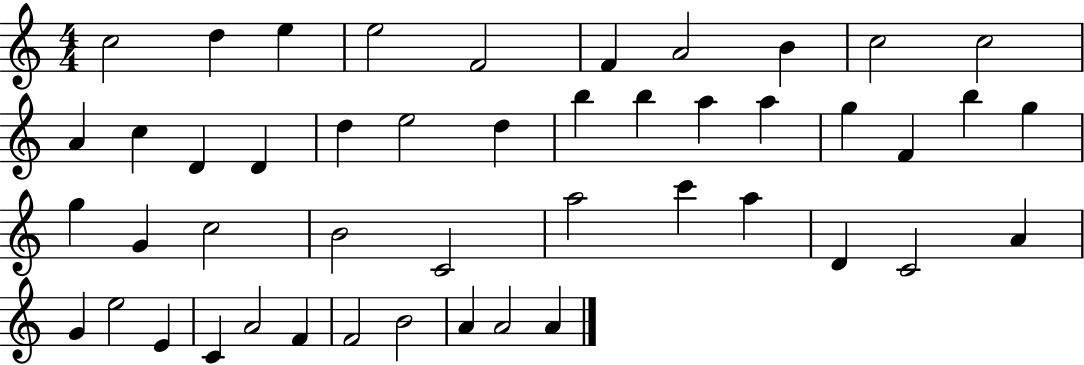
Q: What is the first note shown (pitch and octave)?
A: C5